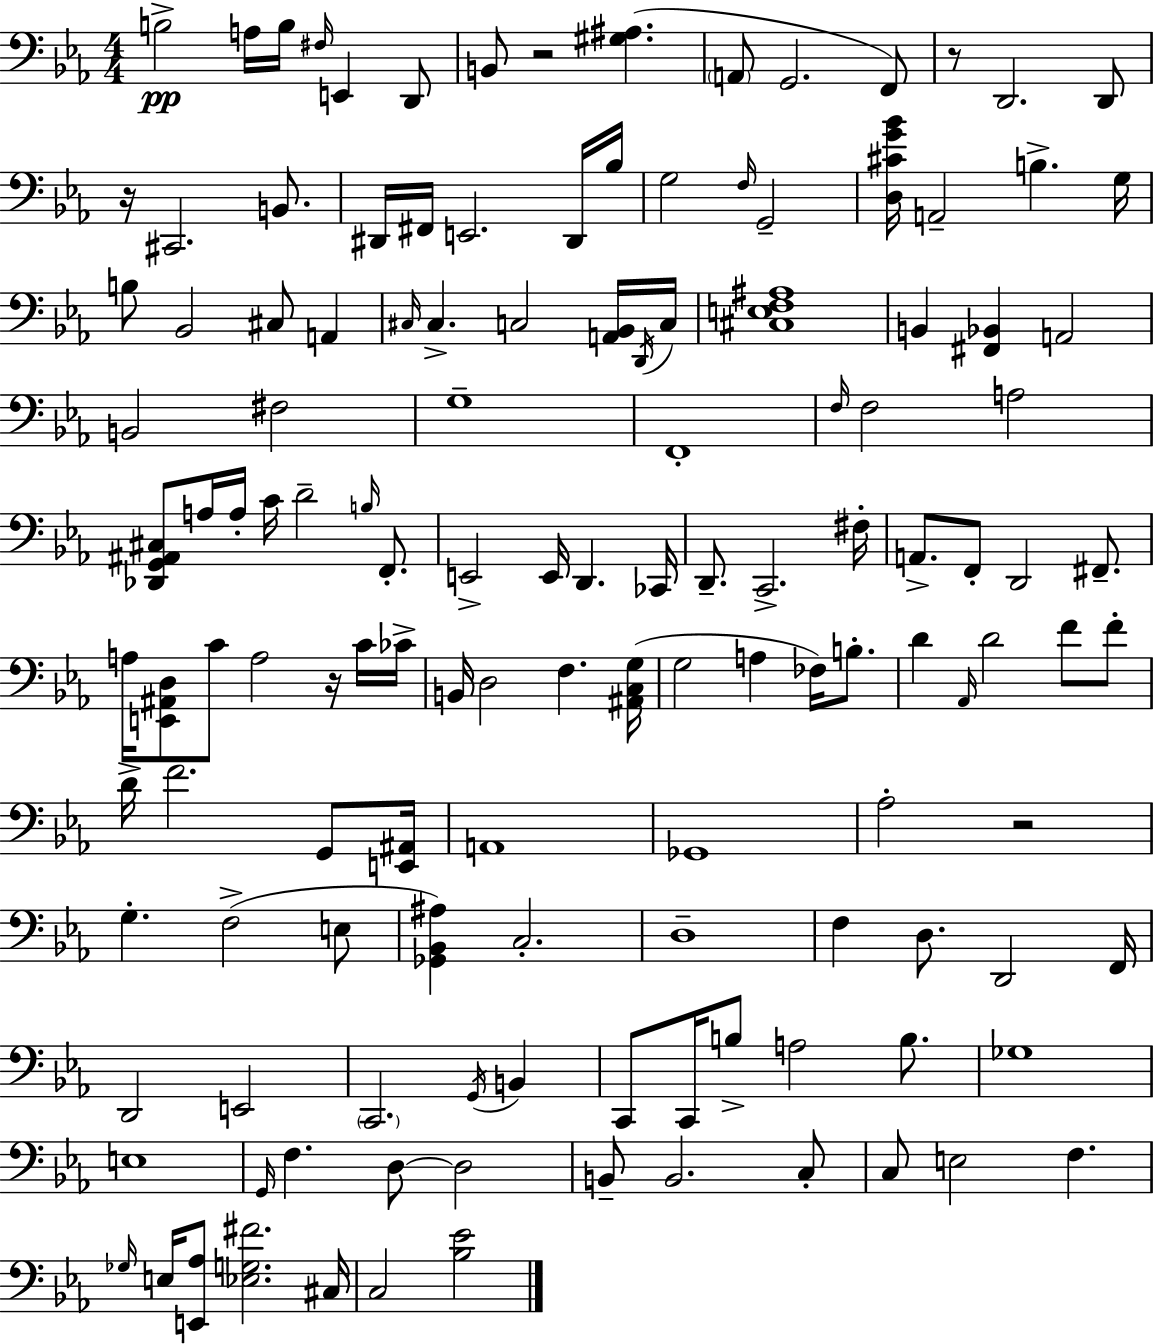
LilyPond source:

{
  \clef bass
  \numericTimeSignature
  \time 4/4
  \key ees \major
  b2->\pp a16 b16 \grace { fis16 } e,4 d,8 | b,8 r2 <gis ais>4.( | \parenthesize a,8 g,2. f,8) | r8 d,2. d,8 | \break r16 cis,2. b,8. | dis,16 fis,16 e,2. dis,16 bes16 | g2 \grace { f16 } g,2-- | <d cis' g' bes'>16 a,2-- b4.-> g16 | \break b8 bes,2 cis8 a,4 | \grace { cis16 } cis4.-> c2 <a, bes,>16 \acciaccatura { d,16 } c16 | <cis e f ais>1 | b,4 <fis, bes,>4 a,2 | \break b,2 fis2 | g1-- | f,1-. | \grace { f16 } f2 a2 | \break <des, g, ais, cis>8 a16 a16-. c'16 d'2-- \grace { b16 } f,8.-. | e,2-> e,16 d,4. ces,16 | d,8.-- c,2.-> fis16-. | a,8.-> f,8-. d,2 fis,8.-- | \break a16 <e, ais, d>8 c'8 a2 r16 c'16 ces'16-> | b,16 d2 f4. <ais, c g>16( | g2 a4 fes16) b8.-. | d'4 \grace { aes,16 } d'2 f'8 f'8-. | \break d'16-> f'2. g,8 <e, ais,>16 | a,1 | ges,1 | aes2-. r2 | \break g4.-. f2->( e8 | <ges, bes, ais>4) c2.-. | d1-- | f4 d8. d,2 f,16 | \break d,2 e,2 | \parenthesize c,2. \acciaccatura { g,16 } b,4 | c,8 c,16 b8-> a2 b8. | ges1 | \break e1 | \grace { g,16 } f4. d8~ d2 | b,8-- b,2. c8-. | c8 e2 f4. | \break \grace { ges16 } e16 <e, aes>8 <ees g fis'>2. cis16 | c2 <bes ees'>2 | \bar "|."
}